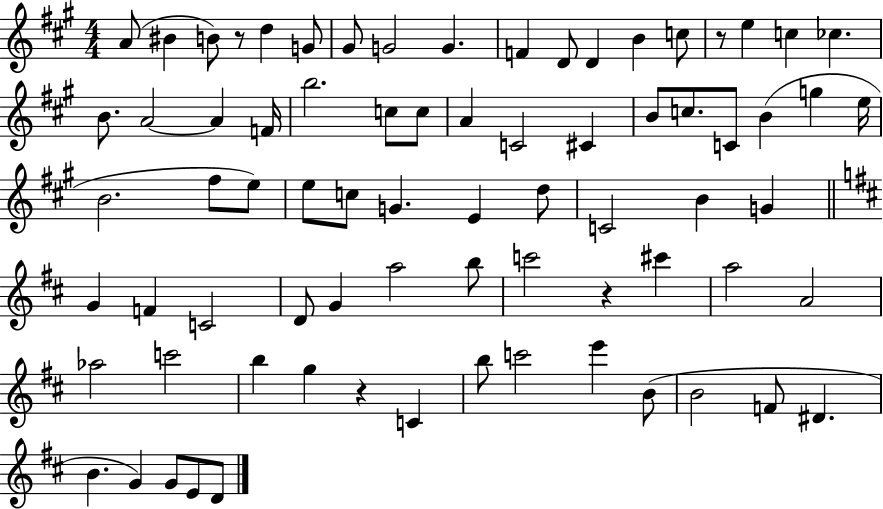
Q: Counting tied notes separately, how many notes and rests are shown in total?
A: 75